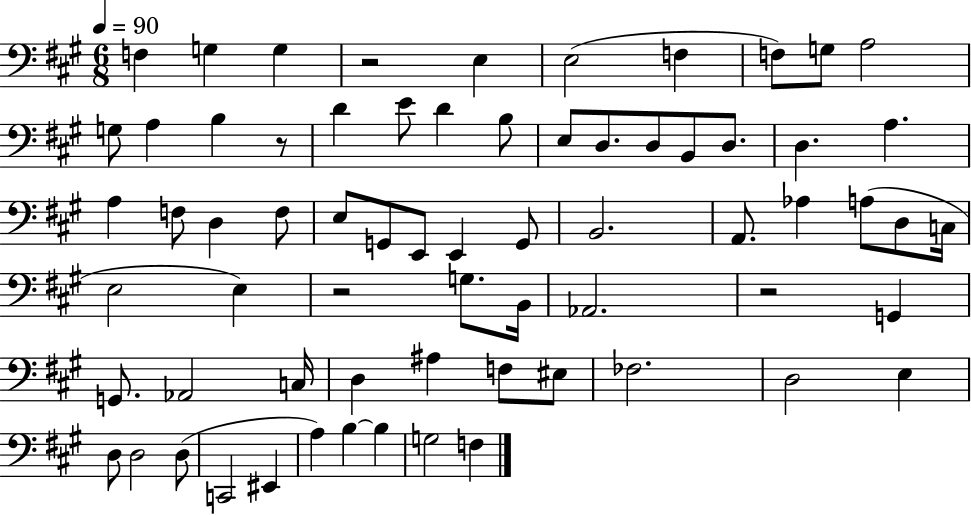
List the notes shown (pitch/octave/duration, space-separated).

F3/q G3/q G3/q R/h E3/q E3/h F3/q F3/e G3/e A3/h G3/e A3/q B3/q R/e D4/q E4/e D4/q B3/e E3/e D3/e. D3/e B2/e D3/e. D3/q. A3/q. A3/q F3/e D3/q F3/e E3/e G2/e E2/e E2/q G2/e B2/h. A2/e. Ab3/q A3/e D3/e C3/s E3/h E3/q R/h G3/e. B2/s Ab2/h. R/h G2/q G2/e. Ab2/h C3/s D3/q A#3/q F3/e E#3/e Fb3/h. D3/h E3/q D3/e D3/h D3/e C2/h E#2/q A3/q B3/q B3/q G3/h F3/q